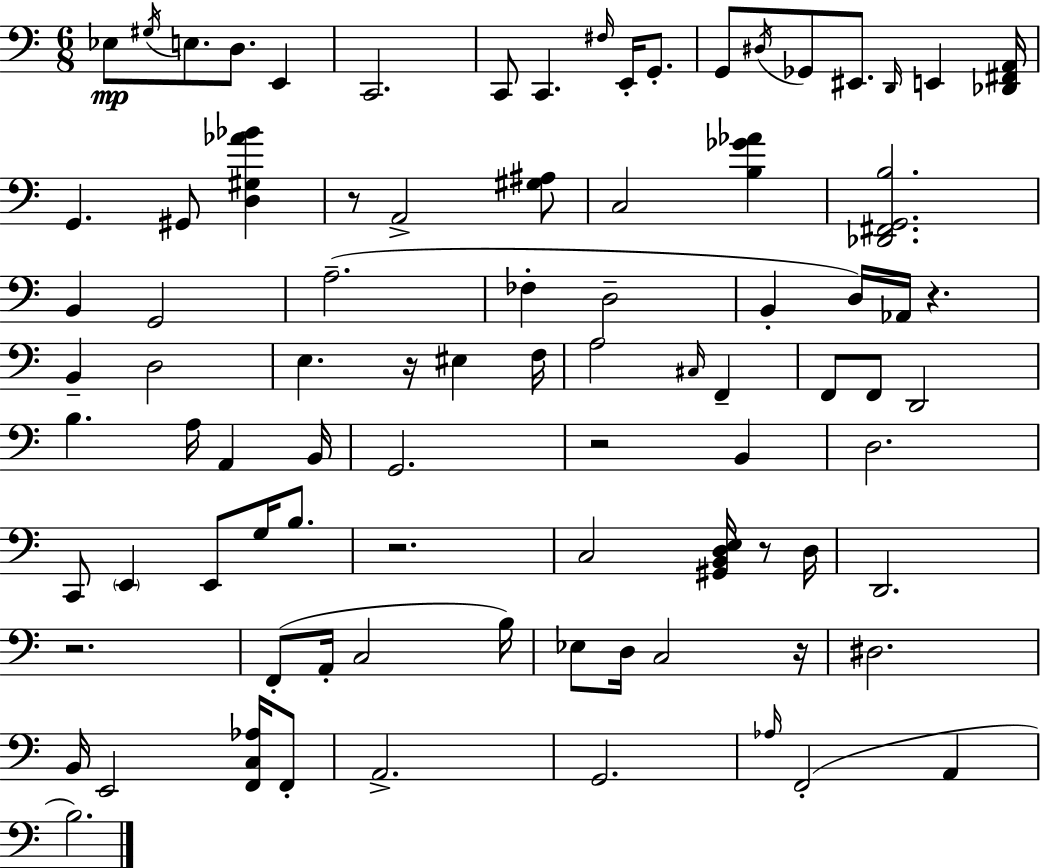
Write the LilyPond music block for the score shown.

{
  \clef bass
  \numericTimeSignature
  \time 6/8
  \key c \major
  ees8\mp \acciaccatura { gis16 } e8. d8. e,4 | c,2. | c,8 c,4. \grace { fis16 } e,16-. g,8.-. | g,8 \acciaccatura { dis16 } ges,8 eis,8. \grace { d,16 } e,4 <des, fis, a,>16 | \break g,4. gis,8 <d gis aes' bes'>4 | r8 a,2-> <gis ais>8 | c2 <b ges' aes'>4 | <des, fis, g, b>2. | \break b,4 g,2 | a2.--( | fes4-. d2-- | b,4-. d16) aes,16 r4. | \break b,4-- d2 | e4. r16 eis4 f16 | a2 \grace { cis16 } f,4-- | f,8 f,8 d,2 | \break b4. a16 a,4 b,16 | g,2. | r2 b,4 | d2. | \break c,8 \parenthesize e,4 e,8 g16 b8. | r2. | c2 <gis, b, d e>16 r8 d16 | d,2. | \break r2. | f,8-.( a,16-. c2 b16) | ees8 d16 c2 r16 | dis2. | \break b,16 e,2 <f, c aes>16 f,8-. | a,2.-> | g,2. | \grace { aes16 } f,2-.( a,4 | \break b2.) | \bar "|."
}